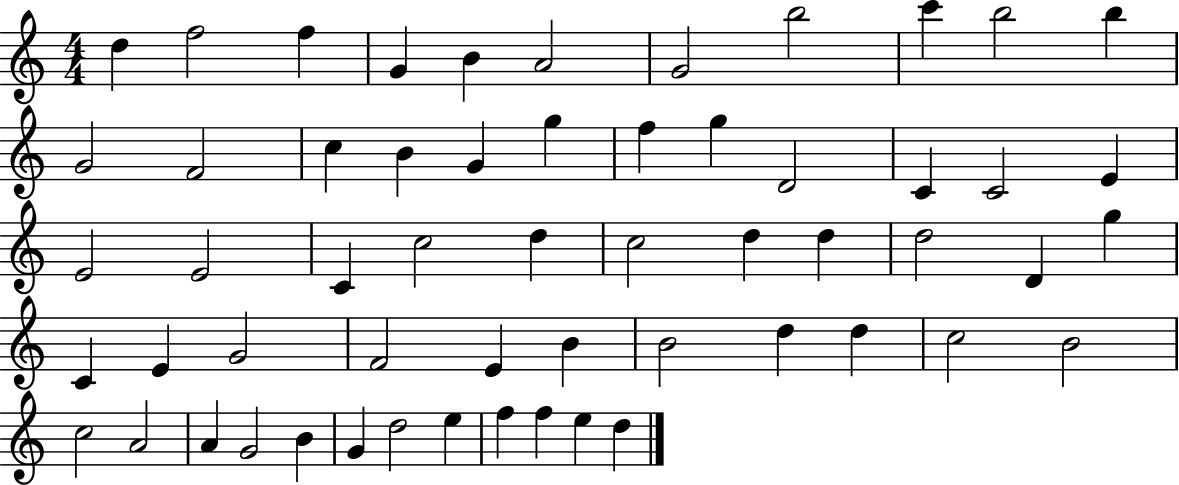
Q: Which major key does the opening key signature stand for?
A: C major